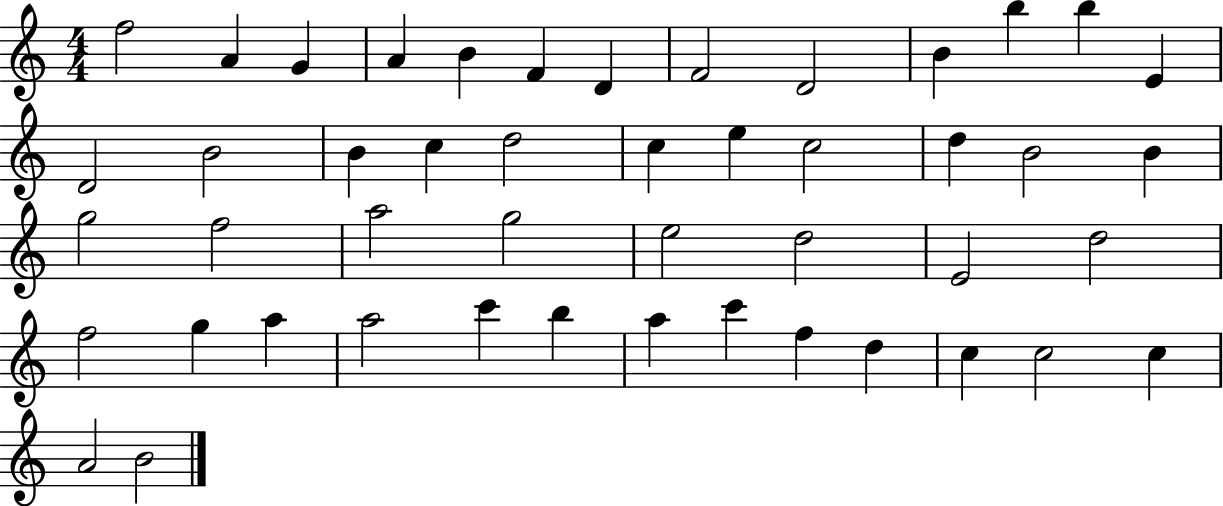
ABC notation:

X:1
T:
M:4/4
L:1/8
K:C
f4 A2 G2 | A2 B2 F2 D2 | F4 D4 | B2 b2 b2 E2 |
D4 B4 | B2 c2 d4 | c2 e2 c4 | d2 B4 B2 |
g4 f4 | a4 g4 | e4 d4 | E4 d4 |
f4 g2 a2 | a4 c'2 b2 | a2 c'2 f2 d2 | c2 c4 c2 |
A4 B4 |]